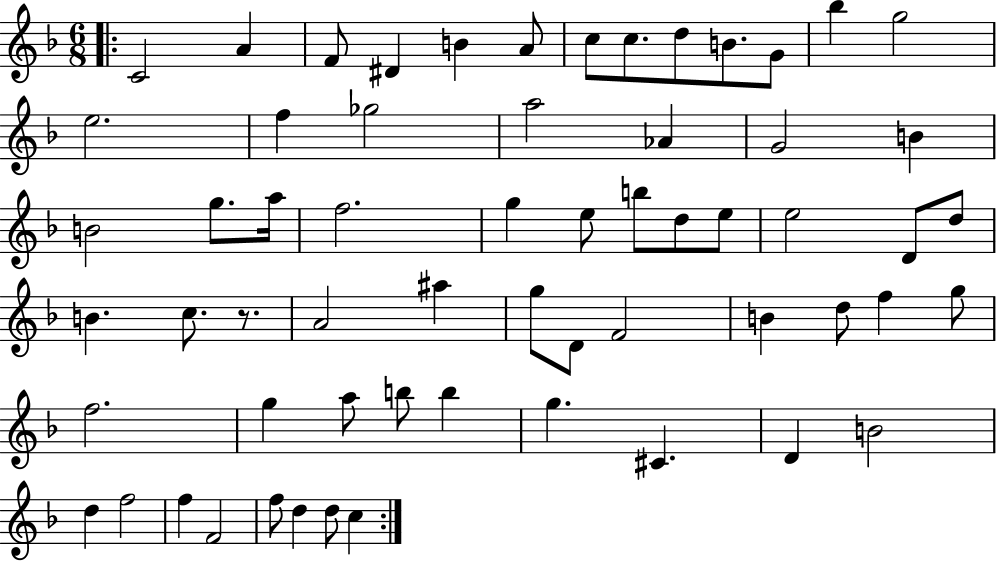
X:1
T:
M:6/8
L:1/8
K:F
|: C4 A2 | F ^D2 =B2 A | c c3/2 d =B3/2 G | b2 g4 |
e6 | f2 _g4 | a4 _A2 | G4 =B2 |
=B4 g3/2 a/2 | f6 | g2 e =b d e | e4 D d |
=B3 c3/2 z3/2 | A4 ^a2 | g D F4 | =B2 d f2 g |
f6 | g2 a =b =b2 | g3 ^C3 | D2 =B4 |
d2 f4 | f2 F4 | f d2 d c2 :|